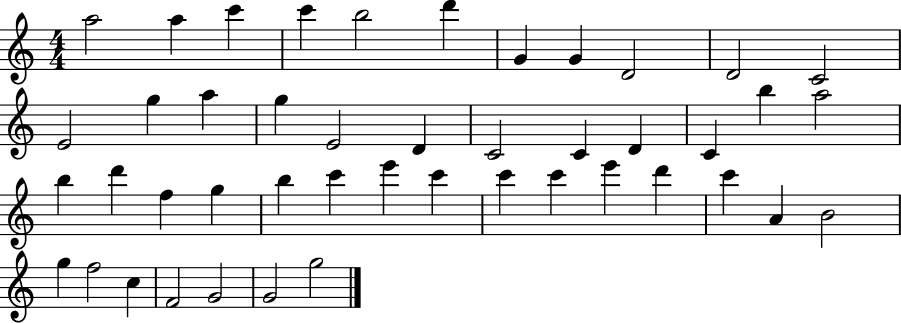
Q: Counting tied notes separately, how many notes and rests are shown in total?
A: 45